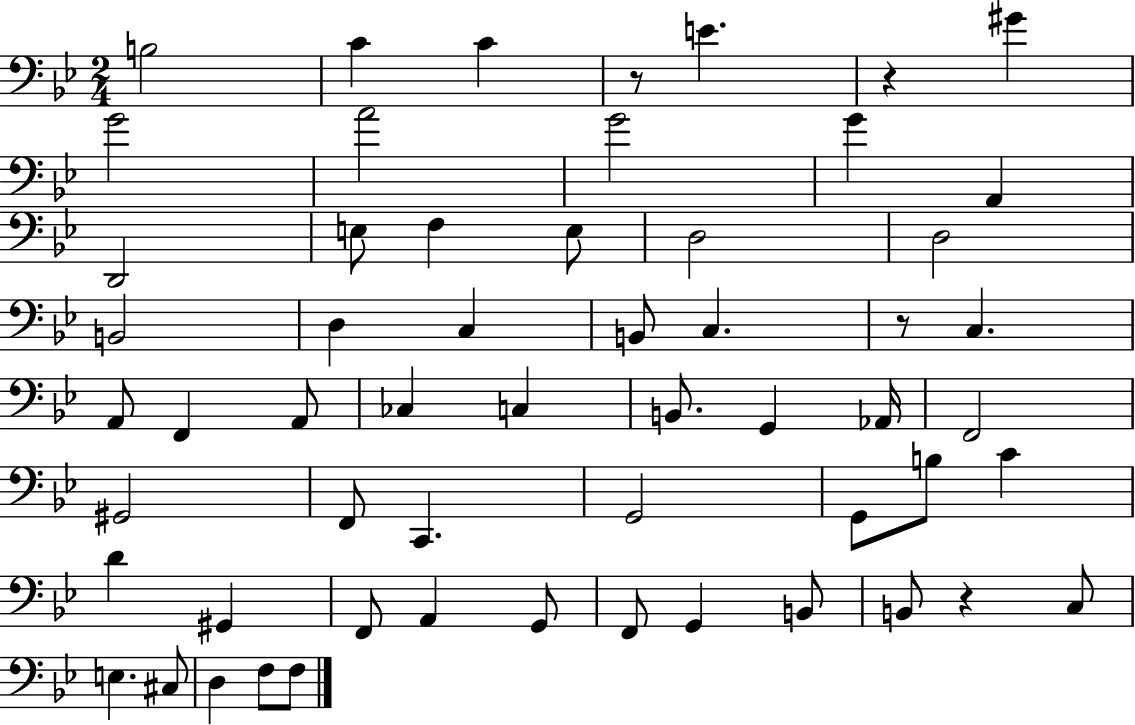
B3/h C4/q C4/q R/e E4/q. R/q G#4/q G4/h A4/h G4/h G4/q A2/q D2/h E3/e F3/q E3/e D3/h D3/h B2/h D3/q C3/q B2/e C3/q. R/e C3/q. A2/e F2/q A2/e Cb3/q C3/q B2/e. G2/q Ab2/s F2/h G#2/h F2/e C2/q. G2/h G2/e B3/e C4/q D4/q G#2/q F2/e A2/q G2/e F2/e G2/q B2/e B2/e R/q C3/e E3/q. C#3/e D3/q F3/e F3/e